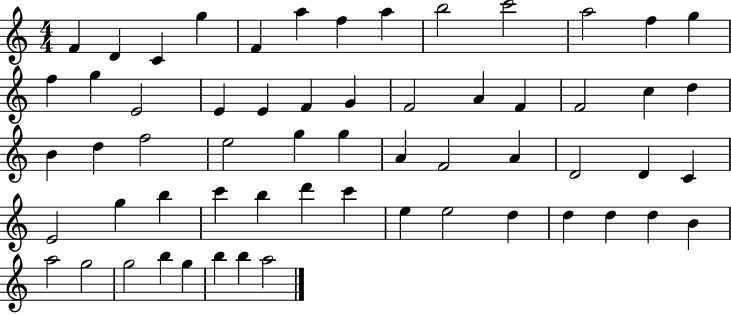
{
  \clef treble
  \numericTimeSignature
  \time 4/4
  \key c \major
  f'4 d'4 c'4 g''4 | f'4 a''4 f''4 a''4 | b''2 c'''2 | a''2 f''4 g''4 | \break f''4 g''4 e'2 | e'4 e'4 f'4 g'4 | f'2 a'4 f'4 | f'2 c''4 d''4 | \break b'4 d''4 f''2 | e''2 g''4 g''4 | a'4 f'2 a'4 | d'2 d'4 c'4 | \break e'2 g''4 b''4 | c'''4 b''4 d'''4 c'''4 | e''4 e''2 d''4 | d''4 d''4 d''4 b'4 | \break a''2 g''2 | g''2 b''4 g''4 | b''4 b''4 a''2 | \bar "|."
}